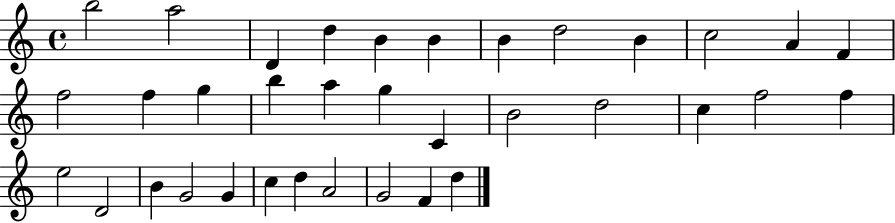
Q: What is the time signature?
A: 4/4